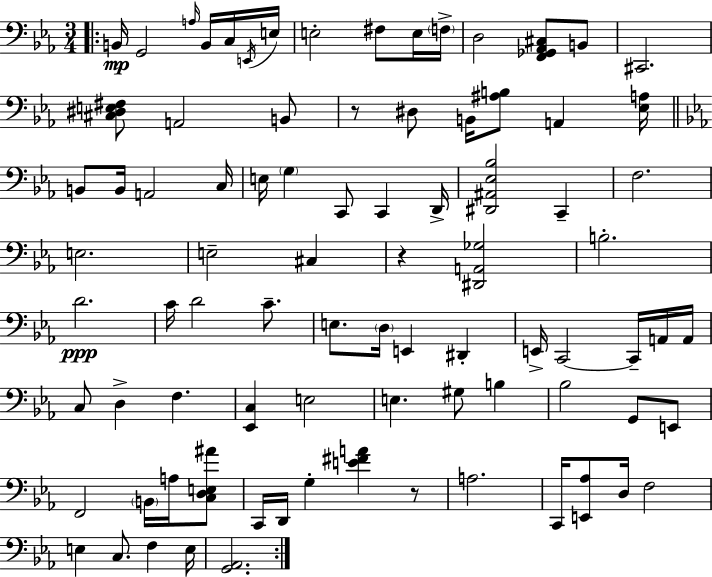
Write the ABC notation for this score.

X:1
T:
M:3/4
L:1/8
K:Eb clef=bass
|: !mp!=B,,/2 G,,4 {=A,/2} =B,,/2 C,/2 {/=E,,/2} =E,/2 | .=E,4 ^F, =E,/2 !accent!=F,/2 | D,4 [F,,_G,,A,,^C,] =B,, | ^C,,6 |
[^C,^D,=E,^F,] =A,,4 =B,, | z ^D, =B,,/2 [^A,=B,] =A,,2 [E,=A,]/2 ||
K:Eb clef=bass
=B,, =B,,/2 =A,,4 C,/2 | =E,/2 G,2 C,, C,,2 !accent!D,,/2 | [^D,,^A,,E,B,]4 !tenuto!C,,2 | F,6 |
=E,6 | !tenuto!=E,4 ^C,2 | z2 [^D,,=A,,_G,]4 | .=B,6 |
!ppp!D6 | C/2 D4 !tenuto!C3/2 | =E,3/2 D,/2 =E,,2 .^D,,2 | !accent!=E,,/2 C,,4- !tenuto!C,,/2 =A,,/2 =A,,/2 |
C, !accent!D,2 F,3 | [E,,C,]2 =E,4 | =E,3 ^G, =B,2 | B,4 G,, =E,, |
F,,4 =B,,/2 =A,/2 [C,D,=E,^A] | C,,/2 D,,/2 .G,2 [=E^F=A]2 z | =A,6 | C,,/2 [=E,,A,] D,/2 F,4 |
=E,2 C,3/2 F,2 =E,/2 | [G,,A,,]6 :|